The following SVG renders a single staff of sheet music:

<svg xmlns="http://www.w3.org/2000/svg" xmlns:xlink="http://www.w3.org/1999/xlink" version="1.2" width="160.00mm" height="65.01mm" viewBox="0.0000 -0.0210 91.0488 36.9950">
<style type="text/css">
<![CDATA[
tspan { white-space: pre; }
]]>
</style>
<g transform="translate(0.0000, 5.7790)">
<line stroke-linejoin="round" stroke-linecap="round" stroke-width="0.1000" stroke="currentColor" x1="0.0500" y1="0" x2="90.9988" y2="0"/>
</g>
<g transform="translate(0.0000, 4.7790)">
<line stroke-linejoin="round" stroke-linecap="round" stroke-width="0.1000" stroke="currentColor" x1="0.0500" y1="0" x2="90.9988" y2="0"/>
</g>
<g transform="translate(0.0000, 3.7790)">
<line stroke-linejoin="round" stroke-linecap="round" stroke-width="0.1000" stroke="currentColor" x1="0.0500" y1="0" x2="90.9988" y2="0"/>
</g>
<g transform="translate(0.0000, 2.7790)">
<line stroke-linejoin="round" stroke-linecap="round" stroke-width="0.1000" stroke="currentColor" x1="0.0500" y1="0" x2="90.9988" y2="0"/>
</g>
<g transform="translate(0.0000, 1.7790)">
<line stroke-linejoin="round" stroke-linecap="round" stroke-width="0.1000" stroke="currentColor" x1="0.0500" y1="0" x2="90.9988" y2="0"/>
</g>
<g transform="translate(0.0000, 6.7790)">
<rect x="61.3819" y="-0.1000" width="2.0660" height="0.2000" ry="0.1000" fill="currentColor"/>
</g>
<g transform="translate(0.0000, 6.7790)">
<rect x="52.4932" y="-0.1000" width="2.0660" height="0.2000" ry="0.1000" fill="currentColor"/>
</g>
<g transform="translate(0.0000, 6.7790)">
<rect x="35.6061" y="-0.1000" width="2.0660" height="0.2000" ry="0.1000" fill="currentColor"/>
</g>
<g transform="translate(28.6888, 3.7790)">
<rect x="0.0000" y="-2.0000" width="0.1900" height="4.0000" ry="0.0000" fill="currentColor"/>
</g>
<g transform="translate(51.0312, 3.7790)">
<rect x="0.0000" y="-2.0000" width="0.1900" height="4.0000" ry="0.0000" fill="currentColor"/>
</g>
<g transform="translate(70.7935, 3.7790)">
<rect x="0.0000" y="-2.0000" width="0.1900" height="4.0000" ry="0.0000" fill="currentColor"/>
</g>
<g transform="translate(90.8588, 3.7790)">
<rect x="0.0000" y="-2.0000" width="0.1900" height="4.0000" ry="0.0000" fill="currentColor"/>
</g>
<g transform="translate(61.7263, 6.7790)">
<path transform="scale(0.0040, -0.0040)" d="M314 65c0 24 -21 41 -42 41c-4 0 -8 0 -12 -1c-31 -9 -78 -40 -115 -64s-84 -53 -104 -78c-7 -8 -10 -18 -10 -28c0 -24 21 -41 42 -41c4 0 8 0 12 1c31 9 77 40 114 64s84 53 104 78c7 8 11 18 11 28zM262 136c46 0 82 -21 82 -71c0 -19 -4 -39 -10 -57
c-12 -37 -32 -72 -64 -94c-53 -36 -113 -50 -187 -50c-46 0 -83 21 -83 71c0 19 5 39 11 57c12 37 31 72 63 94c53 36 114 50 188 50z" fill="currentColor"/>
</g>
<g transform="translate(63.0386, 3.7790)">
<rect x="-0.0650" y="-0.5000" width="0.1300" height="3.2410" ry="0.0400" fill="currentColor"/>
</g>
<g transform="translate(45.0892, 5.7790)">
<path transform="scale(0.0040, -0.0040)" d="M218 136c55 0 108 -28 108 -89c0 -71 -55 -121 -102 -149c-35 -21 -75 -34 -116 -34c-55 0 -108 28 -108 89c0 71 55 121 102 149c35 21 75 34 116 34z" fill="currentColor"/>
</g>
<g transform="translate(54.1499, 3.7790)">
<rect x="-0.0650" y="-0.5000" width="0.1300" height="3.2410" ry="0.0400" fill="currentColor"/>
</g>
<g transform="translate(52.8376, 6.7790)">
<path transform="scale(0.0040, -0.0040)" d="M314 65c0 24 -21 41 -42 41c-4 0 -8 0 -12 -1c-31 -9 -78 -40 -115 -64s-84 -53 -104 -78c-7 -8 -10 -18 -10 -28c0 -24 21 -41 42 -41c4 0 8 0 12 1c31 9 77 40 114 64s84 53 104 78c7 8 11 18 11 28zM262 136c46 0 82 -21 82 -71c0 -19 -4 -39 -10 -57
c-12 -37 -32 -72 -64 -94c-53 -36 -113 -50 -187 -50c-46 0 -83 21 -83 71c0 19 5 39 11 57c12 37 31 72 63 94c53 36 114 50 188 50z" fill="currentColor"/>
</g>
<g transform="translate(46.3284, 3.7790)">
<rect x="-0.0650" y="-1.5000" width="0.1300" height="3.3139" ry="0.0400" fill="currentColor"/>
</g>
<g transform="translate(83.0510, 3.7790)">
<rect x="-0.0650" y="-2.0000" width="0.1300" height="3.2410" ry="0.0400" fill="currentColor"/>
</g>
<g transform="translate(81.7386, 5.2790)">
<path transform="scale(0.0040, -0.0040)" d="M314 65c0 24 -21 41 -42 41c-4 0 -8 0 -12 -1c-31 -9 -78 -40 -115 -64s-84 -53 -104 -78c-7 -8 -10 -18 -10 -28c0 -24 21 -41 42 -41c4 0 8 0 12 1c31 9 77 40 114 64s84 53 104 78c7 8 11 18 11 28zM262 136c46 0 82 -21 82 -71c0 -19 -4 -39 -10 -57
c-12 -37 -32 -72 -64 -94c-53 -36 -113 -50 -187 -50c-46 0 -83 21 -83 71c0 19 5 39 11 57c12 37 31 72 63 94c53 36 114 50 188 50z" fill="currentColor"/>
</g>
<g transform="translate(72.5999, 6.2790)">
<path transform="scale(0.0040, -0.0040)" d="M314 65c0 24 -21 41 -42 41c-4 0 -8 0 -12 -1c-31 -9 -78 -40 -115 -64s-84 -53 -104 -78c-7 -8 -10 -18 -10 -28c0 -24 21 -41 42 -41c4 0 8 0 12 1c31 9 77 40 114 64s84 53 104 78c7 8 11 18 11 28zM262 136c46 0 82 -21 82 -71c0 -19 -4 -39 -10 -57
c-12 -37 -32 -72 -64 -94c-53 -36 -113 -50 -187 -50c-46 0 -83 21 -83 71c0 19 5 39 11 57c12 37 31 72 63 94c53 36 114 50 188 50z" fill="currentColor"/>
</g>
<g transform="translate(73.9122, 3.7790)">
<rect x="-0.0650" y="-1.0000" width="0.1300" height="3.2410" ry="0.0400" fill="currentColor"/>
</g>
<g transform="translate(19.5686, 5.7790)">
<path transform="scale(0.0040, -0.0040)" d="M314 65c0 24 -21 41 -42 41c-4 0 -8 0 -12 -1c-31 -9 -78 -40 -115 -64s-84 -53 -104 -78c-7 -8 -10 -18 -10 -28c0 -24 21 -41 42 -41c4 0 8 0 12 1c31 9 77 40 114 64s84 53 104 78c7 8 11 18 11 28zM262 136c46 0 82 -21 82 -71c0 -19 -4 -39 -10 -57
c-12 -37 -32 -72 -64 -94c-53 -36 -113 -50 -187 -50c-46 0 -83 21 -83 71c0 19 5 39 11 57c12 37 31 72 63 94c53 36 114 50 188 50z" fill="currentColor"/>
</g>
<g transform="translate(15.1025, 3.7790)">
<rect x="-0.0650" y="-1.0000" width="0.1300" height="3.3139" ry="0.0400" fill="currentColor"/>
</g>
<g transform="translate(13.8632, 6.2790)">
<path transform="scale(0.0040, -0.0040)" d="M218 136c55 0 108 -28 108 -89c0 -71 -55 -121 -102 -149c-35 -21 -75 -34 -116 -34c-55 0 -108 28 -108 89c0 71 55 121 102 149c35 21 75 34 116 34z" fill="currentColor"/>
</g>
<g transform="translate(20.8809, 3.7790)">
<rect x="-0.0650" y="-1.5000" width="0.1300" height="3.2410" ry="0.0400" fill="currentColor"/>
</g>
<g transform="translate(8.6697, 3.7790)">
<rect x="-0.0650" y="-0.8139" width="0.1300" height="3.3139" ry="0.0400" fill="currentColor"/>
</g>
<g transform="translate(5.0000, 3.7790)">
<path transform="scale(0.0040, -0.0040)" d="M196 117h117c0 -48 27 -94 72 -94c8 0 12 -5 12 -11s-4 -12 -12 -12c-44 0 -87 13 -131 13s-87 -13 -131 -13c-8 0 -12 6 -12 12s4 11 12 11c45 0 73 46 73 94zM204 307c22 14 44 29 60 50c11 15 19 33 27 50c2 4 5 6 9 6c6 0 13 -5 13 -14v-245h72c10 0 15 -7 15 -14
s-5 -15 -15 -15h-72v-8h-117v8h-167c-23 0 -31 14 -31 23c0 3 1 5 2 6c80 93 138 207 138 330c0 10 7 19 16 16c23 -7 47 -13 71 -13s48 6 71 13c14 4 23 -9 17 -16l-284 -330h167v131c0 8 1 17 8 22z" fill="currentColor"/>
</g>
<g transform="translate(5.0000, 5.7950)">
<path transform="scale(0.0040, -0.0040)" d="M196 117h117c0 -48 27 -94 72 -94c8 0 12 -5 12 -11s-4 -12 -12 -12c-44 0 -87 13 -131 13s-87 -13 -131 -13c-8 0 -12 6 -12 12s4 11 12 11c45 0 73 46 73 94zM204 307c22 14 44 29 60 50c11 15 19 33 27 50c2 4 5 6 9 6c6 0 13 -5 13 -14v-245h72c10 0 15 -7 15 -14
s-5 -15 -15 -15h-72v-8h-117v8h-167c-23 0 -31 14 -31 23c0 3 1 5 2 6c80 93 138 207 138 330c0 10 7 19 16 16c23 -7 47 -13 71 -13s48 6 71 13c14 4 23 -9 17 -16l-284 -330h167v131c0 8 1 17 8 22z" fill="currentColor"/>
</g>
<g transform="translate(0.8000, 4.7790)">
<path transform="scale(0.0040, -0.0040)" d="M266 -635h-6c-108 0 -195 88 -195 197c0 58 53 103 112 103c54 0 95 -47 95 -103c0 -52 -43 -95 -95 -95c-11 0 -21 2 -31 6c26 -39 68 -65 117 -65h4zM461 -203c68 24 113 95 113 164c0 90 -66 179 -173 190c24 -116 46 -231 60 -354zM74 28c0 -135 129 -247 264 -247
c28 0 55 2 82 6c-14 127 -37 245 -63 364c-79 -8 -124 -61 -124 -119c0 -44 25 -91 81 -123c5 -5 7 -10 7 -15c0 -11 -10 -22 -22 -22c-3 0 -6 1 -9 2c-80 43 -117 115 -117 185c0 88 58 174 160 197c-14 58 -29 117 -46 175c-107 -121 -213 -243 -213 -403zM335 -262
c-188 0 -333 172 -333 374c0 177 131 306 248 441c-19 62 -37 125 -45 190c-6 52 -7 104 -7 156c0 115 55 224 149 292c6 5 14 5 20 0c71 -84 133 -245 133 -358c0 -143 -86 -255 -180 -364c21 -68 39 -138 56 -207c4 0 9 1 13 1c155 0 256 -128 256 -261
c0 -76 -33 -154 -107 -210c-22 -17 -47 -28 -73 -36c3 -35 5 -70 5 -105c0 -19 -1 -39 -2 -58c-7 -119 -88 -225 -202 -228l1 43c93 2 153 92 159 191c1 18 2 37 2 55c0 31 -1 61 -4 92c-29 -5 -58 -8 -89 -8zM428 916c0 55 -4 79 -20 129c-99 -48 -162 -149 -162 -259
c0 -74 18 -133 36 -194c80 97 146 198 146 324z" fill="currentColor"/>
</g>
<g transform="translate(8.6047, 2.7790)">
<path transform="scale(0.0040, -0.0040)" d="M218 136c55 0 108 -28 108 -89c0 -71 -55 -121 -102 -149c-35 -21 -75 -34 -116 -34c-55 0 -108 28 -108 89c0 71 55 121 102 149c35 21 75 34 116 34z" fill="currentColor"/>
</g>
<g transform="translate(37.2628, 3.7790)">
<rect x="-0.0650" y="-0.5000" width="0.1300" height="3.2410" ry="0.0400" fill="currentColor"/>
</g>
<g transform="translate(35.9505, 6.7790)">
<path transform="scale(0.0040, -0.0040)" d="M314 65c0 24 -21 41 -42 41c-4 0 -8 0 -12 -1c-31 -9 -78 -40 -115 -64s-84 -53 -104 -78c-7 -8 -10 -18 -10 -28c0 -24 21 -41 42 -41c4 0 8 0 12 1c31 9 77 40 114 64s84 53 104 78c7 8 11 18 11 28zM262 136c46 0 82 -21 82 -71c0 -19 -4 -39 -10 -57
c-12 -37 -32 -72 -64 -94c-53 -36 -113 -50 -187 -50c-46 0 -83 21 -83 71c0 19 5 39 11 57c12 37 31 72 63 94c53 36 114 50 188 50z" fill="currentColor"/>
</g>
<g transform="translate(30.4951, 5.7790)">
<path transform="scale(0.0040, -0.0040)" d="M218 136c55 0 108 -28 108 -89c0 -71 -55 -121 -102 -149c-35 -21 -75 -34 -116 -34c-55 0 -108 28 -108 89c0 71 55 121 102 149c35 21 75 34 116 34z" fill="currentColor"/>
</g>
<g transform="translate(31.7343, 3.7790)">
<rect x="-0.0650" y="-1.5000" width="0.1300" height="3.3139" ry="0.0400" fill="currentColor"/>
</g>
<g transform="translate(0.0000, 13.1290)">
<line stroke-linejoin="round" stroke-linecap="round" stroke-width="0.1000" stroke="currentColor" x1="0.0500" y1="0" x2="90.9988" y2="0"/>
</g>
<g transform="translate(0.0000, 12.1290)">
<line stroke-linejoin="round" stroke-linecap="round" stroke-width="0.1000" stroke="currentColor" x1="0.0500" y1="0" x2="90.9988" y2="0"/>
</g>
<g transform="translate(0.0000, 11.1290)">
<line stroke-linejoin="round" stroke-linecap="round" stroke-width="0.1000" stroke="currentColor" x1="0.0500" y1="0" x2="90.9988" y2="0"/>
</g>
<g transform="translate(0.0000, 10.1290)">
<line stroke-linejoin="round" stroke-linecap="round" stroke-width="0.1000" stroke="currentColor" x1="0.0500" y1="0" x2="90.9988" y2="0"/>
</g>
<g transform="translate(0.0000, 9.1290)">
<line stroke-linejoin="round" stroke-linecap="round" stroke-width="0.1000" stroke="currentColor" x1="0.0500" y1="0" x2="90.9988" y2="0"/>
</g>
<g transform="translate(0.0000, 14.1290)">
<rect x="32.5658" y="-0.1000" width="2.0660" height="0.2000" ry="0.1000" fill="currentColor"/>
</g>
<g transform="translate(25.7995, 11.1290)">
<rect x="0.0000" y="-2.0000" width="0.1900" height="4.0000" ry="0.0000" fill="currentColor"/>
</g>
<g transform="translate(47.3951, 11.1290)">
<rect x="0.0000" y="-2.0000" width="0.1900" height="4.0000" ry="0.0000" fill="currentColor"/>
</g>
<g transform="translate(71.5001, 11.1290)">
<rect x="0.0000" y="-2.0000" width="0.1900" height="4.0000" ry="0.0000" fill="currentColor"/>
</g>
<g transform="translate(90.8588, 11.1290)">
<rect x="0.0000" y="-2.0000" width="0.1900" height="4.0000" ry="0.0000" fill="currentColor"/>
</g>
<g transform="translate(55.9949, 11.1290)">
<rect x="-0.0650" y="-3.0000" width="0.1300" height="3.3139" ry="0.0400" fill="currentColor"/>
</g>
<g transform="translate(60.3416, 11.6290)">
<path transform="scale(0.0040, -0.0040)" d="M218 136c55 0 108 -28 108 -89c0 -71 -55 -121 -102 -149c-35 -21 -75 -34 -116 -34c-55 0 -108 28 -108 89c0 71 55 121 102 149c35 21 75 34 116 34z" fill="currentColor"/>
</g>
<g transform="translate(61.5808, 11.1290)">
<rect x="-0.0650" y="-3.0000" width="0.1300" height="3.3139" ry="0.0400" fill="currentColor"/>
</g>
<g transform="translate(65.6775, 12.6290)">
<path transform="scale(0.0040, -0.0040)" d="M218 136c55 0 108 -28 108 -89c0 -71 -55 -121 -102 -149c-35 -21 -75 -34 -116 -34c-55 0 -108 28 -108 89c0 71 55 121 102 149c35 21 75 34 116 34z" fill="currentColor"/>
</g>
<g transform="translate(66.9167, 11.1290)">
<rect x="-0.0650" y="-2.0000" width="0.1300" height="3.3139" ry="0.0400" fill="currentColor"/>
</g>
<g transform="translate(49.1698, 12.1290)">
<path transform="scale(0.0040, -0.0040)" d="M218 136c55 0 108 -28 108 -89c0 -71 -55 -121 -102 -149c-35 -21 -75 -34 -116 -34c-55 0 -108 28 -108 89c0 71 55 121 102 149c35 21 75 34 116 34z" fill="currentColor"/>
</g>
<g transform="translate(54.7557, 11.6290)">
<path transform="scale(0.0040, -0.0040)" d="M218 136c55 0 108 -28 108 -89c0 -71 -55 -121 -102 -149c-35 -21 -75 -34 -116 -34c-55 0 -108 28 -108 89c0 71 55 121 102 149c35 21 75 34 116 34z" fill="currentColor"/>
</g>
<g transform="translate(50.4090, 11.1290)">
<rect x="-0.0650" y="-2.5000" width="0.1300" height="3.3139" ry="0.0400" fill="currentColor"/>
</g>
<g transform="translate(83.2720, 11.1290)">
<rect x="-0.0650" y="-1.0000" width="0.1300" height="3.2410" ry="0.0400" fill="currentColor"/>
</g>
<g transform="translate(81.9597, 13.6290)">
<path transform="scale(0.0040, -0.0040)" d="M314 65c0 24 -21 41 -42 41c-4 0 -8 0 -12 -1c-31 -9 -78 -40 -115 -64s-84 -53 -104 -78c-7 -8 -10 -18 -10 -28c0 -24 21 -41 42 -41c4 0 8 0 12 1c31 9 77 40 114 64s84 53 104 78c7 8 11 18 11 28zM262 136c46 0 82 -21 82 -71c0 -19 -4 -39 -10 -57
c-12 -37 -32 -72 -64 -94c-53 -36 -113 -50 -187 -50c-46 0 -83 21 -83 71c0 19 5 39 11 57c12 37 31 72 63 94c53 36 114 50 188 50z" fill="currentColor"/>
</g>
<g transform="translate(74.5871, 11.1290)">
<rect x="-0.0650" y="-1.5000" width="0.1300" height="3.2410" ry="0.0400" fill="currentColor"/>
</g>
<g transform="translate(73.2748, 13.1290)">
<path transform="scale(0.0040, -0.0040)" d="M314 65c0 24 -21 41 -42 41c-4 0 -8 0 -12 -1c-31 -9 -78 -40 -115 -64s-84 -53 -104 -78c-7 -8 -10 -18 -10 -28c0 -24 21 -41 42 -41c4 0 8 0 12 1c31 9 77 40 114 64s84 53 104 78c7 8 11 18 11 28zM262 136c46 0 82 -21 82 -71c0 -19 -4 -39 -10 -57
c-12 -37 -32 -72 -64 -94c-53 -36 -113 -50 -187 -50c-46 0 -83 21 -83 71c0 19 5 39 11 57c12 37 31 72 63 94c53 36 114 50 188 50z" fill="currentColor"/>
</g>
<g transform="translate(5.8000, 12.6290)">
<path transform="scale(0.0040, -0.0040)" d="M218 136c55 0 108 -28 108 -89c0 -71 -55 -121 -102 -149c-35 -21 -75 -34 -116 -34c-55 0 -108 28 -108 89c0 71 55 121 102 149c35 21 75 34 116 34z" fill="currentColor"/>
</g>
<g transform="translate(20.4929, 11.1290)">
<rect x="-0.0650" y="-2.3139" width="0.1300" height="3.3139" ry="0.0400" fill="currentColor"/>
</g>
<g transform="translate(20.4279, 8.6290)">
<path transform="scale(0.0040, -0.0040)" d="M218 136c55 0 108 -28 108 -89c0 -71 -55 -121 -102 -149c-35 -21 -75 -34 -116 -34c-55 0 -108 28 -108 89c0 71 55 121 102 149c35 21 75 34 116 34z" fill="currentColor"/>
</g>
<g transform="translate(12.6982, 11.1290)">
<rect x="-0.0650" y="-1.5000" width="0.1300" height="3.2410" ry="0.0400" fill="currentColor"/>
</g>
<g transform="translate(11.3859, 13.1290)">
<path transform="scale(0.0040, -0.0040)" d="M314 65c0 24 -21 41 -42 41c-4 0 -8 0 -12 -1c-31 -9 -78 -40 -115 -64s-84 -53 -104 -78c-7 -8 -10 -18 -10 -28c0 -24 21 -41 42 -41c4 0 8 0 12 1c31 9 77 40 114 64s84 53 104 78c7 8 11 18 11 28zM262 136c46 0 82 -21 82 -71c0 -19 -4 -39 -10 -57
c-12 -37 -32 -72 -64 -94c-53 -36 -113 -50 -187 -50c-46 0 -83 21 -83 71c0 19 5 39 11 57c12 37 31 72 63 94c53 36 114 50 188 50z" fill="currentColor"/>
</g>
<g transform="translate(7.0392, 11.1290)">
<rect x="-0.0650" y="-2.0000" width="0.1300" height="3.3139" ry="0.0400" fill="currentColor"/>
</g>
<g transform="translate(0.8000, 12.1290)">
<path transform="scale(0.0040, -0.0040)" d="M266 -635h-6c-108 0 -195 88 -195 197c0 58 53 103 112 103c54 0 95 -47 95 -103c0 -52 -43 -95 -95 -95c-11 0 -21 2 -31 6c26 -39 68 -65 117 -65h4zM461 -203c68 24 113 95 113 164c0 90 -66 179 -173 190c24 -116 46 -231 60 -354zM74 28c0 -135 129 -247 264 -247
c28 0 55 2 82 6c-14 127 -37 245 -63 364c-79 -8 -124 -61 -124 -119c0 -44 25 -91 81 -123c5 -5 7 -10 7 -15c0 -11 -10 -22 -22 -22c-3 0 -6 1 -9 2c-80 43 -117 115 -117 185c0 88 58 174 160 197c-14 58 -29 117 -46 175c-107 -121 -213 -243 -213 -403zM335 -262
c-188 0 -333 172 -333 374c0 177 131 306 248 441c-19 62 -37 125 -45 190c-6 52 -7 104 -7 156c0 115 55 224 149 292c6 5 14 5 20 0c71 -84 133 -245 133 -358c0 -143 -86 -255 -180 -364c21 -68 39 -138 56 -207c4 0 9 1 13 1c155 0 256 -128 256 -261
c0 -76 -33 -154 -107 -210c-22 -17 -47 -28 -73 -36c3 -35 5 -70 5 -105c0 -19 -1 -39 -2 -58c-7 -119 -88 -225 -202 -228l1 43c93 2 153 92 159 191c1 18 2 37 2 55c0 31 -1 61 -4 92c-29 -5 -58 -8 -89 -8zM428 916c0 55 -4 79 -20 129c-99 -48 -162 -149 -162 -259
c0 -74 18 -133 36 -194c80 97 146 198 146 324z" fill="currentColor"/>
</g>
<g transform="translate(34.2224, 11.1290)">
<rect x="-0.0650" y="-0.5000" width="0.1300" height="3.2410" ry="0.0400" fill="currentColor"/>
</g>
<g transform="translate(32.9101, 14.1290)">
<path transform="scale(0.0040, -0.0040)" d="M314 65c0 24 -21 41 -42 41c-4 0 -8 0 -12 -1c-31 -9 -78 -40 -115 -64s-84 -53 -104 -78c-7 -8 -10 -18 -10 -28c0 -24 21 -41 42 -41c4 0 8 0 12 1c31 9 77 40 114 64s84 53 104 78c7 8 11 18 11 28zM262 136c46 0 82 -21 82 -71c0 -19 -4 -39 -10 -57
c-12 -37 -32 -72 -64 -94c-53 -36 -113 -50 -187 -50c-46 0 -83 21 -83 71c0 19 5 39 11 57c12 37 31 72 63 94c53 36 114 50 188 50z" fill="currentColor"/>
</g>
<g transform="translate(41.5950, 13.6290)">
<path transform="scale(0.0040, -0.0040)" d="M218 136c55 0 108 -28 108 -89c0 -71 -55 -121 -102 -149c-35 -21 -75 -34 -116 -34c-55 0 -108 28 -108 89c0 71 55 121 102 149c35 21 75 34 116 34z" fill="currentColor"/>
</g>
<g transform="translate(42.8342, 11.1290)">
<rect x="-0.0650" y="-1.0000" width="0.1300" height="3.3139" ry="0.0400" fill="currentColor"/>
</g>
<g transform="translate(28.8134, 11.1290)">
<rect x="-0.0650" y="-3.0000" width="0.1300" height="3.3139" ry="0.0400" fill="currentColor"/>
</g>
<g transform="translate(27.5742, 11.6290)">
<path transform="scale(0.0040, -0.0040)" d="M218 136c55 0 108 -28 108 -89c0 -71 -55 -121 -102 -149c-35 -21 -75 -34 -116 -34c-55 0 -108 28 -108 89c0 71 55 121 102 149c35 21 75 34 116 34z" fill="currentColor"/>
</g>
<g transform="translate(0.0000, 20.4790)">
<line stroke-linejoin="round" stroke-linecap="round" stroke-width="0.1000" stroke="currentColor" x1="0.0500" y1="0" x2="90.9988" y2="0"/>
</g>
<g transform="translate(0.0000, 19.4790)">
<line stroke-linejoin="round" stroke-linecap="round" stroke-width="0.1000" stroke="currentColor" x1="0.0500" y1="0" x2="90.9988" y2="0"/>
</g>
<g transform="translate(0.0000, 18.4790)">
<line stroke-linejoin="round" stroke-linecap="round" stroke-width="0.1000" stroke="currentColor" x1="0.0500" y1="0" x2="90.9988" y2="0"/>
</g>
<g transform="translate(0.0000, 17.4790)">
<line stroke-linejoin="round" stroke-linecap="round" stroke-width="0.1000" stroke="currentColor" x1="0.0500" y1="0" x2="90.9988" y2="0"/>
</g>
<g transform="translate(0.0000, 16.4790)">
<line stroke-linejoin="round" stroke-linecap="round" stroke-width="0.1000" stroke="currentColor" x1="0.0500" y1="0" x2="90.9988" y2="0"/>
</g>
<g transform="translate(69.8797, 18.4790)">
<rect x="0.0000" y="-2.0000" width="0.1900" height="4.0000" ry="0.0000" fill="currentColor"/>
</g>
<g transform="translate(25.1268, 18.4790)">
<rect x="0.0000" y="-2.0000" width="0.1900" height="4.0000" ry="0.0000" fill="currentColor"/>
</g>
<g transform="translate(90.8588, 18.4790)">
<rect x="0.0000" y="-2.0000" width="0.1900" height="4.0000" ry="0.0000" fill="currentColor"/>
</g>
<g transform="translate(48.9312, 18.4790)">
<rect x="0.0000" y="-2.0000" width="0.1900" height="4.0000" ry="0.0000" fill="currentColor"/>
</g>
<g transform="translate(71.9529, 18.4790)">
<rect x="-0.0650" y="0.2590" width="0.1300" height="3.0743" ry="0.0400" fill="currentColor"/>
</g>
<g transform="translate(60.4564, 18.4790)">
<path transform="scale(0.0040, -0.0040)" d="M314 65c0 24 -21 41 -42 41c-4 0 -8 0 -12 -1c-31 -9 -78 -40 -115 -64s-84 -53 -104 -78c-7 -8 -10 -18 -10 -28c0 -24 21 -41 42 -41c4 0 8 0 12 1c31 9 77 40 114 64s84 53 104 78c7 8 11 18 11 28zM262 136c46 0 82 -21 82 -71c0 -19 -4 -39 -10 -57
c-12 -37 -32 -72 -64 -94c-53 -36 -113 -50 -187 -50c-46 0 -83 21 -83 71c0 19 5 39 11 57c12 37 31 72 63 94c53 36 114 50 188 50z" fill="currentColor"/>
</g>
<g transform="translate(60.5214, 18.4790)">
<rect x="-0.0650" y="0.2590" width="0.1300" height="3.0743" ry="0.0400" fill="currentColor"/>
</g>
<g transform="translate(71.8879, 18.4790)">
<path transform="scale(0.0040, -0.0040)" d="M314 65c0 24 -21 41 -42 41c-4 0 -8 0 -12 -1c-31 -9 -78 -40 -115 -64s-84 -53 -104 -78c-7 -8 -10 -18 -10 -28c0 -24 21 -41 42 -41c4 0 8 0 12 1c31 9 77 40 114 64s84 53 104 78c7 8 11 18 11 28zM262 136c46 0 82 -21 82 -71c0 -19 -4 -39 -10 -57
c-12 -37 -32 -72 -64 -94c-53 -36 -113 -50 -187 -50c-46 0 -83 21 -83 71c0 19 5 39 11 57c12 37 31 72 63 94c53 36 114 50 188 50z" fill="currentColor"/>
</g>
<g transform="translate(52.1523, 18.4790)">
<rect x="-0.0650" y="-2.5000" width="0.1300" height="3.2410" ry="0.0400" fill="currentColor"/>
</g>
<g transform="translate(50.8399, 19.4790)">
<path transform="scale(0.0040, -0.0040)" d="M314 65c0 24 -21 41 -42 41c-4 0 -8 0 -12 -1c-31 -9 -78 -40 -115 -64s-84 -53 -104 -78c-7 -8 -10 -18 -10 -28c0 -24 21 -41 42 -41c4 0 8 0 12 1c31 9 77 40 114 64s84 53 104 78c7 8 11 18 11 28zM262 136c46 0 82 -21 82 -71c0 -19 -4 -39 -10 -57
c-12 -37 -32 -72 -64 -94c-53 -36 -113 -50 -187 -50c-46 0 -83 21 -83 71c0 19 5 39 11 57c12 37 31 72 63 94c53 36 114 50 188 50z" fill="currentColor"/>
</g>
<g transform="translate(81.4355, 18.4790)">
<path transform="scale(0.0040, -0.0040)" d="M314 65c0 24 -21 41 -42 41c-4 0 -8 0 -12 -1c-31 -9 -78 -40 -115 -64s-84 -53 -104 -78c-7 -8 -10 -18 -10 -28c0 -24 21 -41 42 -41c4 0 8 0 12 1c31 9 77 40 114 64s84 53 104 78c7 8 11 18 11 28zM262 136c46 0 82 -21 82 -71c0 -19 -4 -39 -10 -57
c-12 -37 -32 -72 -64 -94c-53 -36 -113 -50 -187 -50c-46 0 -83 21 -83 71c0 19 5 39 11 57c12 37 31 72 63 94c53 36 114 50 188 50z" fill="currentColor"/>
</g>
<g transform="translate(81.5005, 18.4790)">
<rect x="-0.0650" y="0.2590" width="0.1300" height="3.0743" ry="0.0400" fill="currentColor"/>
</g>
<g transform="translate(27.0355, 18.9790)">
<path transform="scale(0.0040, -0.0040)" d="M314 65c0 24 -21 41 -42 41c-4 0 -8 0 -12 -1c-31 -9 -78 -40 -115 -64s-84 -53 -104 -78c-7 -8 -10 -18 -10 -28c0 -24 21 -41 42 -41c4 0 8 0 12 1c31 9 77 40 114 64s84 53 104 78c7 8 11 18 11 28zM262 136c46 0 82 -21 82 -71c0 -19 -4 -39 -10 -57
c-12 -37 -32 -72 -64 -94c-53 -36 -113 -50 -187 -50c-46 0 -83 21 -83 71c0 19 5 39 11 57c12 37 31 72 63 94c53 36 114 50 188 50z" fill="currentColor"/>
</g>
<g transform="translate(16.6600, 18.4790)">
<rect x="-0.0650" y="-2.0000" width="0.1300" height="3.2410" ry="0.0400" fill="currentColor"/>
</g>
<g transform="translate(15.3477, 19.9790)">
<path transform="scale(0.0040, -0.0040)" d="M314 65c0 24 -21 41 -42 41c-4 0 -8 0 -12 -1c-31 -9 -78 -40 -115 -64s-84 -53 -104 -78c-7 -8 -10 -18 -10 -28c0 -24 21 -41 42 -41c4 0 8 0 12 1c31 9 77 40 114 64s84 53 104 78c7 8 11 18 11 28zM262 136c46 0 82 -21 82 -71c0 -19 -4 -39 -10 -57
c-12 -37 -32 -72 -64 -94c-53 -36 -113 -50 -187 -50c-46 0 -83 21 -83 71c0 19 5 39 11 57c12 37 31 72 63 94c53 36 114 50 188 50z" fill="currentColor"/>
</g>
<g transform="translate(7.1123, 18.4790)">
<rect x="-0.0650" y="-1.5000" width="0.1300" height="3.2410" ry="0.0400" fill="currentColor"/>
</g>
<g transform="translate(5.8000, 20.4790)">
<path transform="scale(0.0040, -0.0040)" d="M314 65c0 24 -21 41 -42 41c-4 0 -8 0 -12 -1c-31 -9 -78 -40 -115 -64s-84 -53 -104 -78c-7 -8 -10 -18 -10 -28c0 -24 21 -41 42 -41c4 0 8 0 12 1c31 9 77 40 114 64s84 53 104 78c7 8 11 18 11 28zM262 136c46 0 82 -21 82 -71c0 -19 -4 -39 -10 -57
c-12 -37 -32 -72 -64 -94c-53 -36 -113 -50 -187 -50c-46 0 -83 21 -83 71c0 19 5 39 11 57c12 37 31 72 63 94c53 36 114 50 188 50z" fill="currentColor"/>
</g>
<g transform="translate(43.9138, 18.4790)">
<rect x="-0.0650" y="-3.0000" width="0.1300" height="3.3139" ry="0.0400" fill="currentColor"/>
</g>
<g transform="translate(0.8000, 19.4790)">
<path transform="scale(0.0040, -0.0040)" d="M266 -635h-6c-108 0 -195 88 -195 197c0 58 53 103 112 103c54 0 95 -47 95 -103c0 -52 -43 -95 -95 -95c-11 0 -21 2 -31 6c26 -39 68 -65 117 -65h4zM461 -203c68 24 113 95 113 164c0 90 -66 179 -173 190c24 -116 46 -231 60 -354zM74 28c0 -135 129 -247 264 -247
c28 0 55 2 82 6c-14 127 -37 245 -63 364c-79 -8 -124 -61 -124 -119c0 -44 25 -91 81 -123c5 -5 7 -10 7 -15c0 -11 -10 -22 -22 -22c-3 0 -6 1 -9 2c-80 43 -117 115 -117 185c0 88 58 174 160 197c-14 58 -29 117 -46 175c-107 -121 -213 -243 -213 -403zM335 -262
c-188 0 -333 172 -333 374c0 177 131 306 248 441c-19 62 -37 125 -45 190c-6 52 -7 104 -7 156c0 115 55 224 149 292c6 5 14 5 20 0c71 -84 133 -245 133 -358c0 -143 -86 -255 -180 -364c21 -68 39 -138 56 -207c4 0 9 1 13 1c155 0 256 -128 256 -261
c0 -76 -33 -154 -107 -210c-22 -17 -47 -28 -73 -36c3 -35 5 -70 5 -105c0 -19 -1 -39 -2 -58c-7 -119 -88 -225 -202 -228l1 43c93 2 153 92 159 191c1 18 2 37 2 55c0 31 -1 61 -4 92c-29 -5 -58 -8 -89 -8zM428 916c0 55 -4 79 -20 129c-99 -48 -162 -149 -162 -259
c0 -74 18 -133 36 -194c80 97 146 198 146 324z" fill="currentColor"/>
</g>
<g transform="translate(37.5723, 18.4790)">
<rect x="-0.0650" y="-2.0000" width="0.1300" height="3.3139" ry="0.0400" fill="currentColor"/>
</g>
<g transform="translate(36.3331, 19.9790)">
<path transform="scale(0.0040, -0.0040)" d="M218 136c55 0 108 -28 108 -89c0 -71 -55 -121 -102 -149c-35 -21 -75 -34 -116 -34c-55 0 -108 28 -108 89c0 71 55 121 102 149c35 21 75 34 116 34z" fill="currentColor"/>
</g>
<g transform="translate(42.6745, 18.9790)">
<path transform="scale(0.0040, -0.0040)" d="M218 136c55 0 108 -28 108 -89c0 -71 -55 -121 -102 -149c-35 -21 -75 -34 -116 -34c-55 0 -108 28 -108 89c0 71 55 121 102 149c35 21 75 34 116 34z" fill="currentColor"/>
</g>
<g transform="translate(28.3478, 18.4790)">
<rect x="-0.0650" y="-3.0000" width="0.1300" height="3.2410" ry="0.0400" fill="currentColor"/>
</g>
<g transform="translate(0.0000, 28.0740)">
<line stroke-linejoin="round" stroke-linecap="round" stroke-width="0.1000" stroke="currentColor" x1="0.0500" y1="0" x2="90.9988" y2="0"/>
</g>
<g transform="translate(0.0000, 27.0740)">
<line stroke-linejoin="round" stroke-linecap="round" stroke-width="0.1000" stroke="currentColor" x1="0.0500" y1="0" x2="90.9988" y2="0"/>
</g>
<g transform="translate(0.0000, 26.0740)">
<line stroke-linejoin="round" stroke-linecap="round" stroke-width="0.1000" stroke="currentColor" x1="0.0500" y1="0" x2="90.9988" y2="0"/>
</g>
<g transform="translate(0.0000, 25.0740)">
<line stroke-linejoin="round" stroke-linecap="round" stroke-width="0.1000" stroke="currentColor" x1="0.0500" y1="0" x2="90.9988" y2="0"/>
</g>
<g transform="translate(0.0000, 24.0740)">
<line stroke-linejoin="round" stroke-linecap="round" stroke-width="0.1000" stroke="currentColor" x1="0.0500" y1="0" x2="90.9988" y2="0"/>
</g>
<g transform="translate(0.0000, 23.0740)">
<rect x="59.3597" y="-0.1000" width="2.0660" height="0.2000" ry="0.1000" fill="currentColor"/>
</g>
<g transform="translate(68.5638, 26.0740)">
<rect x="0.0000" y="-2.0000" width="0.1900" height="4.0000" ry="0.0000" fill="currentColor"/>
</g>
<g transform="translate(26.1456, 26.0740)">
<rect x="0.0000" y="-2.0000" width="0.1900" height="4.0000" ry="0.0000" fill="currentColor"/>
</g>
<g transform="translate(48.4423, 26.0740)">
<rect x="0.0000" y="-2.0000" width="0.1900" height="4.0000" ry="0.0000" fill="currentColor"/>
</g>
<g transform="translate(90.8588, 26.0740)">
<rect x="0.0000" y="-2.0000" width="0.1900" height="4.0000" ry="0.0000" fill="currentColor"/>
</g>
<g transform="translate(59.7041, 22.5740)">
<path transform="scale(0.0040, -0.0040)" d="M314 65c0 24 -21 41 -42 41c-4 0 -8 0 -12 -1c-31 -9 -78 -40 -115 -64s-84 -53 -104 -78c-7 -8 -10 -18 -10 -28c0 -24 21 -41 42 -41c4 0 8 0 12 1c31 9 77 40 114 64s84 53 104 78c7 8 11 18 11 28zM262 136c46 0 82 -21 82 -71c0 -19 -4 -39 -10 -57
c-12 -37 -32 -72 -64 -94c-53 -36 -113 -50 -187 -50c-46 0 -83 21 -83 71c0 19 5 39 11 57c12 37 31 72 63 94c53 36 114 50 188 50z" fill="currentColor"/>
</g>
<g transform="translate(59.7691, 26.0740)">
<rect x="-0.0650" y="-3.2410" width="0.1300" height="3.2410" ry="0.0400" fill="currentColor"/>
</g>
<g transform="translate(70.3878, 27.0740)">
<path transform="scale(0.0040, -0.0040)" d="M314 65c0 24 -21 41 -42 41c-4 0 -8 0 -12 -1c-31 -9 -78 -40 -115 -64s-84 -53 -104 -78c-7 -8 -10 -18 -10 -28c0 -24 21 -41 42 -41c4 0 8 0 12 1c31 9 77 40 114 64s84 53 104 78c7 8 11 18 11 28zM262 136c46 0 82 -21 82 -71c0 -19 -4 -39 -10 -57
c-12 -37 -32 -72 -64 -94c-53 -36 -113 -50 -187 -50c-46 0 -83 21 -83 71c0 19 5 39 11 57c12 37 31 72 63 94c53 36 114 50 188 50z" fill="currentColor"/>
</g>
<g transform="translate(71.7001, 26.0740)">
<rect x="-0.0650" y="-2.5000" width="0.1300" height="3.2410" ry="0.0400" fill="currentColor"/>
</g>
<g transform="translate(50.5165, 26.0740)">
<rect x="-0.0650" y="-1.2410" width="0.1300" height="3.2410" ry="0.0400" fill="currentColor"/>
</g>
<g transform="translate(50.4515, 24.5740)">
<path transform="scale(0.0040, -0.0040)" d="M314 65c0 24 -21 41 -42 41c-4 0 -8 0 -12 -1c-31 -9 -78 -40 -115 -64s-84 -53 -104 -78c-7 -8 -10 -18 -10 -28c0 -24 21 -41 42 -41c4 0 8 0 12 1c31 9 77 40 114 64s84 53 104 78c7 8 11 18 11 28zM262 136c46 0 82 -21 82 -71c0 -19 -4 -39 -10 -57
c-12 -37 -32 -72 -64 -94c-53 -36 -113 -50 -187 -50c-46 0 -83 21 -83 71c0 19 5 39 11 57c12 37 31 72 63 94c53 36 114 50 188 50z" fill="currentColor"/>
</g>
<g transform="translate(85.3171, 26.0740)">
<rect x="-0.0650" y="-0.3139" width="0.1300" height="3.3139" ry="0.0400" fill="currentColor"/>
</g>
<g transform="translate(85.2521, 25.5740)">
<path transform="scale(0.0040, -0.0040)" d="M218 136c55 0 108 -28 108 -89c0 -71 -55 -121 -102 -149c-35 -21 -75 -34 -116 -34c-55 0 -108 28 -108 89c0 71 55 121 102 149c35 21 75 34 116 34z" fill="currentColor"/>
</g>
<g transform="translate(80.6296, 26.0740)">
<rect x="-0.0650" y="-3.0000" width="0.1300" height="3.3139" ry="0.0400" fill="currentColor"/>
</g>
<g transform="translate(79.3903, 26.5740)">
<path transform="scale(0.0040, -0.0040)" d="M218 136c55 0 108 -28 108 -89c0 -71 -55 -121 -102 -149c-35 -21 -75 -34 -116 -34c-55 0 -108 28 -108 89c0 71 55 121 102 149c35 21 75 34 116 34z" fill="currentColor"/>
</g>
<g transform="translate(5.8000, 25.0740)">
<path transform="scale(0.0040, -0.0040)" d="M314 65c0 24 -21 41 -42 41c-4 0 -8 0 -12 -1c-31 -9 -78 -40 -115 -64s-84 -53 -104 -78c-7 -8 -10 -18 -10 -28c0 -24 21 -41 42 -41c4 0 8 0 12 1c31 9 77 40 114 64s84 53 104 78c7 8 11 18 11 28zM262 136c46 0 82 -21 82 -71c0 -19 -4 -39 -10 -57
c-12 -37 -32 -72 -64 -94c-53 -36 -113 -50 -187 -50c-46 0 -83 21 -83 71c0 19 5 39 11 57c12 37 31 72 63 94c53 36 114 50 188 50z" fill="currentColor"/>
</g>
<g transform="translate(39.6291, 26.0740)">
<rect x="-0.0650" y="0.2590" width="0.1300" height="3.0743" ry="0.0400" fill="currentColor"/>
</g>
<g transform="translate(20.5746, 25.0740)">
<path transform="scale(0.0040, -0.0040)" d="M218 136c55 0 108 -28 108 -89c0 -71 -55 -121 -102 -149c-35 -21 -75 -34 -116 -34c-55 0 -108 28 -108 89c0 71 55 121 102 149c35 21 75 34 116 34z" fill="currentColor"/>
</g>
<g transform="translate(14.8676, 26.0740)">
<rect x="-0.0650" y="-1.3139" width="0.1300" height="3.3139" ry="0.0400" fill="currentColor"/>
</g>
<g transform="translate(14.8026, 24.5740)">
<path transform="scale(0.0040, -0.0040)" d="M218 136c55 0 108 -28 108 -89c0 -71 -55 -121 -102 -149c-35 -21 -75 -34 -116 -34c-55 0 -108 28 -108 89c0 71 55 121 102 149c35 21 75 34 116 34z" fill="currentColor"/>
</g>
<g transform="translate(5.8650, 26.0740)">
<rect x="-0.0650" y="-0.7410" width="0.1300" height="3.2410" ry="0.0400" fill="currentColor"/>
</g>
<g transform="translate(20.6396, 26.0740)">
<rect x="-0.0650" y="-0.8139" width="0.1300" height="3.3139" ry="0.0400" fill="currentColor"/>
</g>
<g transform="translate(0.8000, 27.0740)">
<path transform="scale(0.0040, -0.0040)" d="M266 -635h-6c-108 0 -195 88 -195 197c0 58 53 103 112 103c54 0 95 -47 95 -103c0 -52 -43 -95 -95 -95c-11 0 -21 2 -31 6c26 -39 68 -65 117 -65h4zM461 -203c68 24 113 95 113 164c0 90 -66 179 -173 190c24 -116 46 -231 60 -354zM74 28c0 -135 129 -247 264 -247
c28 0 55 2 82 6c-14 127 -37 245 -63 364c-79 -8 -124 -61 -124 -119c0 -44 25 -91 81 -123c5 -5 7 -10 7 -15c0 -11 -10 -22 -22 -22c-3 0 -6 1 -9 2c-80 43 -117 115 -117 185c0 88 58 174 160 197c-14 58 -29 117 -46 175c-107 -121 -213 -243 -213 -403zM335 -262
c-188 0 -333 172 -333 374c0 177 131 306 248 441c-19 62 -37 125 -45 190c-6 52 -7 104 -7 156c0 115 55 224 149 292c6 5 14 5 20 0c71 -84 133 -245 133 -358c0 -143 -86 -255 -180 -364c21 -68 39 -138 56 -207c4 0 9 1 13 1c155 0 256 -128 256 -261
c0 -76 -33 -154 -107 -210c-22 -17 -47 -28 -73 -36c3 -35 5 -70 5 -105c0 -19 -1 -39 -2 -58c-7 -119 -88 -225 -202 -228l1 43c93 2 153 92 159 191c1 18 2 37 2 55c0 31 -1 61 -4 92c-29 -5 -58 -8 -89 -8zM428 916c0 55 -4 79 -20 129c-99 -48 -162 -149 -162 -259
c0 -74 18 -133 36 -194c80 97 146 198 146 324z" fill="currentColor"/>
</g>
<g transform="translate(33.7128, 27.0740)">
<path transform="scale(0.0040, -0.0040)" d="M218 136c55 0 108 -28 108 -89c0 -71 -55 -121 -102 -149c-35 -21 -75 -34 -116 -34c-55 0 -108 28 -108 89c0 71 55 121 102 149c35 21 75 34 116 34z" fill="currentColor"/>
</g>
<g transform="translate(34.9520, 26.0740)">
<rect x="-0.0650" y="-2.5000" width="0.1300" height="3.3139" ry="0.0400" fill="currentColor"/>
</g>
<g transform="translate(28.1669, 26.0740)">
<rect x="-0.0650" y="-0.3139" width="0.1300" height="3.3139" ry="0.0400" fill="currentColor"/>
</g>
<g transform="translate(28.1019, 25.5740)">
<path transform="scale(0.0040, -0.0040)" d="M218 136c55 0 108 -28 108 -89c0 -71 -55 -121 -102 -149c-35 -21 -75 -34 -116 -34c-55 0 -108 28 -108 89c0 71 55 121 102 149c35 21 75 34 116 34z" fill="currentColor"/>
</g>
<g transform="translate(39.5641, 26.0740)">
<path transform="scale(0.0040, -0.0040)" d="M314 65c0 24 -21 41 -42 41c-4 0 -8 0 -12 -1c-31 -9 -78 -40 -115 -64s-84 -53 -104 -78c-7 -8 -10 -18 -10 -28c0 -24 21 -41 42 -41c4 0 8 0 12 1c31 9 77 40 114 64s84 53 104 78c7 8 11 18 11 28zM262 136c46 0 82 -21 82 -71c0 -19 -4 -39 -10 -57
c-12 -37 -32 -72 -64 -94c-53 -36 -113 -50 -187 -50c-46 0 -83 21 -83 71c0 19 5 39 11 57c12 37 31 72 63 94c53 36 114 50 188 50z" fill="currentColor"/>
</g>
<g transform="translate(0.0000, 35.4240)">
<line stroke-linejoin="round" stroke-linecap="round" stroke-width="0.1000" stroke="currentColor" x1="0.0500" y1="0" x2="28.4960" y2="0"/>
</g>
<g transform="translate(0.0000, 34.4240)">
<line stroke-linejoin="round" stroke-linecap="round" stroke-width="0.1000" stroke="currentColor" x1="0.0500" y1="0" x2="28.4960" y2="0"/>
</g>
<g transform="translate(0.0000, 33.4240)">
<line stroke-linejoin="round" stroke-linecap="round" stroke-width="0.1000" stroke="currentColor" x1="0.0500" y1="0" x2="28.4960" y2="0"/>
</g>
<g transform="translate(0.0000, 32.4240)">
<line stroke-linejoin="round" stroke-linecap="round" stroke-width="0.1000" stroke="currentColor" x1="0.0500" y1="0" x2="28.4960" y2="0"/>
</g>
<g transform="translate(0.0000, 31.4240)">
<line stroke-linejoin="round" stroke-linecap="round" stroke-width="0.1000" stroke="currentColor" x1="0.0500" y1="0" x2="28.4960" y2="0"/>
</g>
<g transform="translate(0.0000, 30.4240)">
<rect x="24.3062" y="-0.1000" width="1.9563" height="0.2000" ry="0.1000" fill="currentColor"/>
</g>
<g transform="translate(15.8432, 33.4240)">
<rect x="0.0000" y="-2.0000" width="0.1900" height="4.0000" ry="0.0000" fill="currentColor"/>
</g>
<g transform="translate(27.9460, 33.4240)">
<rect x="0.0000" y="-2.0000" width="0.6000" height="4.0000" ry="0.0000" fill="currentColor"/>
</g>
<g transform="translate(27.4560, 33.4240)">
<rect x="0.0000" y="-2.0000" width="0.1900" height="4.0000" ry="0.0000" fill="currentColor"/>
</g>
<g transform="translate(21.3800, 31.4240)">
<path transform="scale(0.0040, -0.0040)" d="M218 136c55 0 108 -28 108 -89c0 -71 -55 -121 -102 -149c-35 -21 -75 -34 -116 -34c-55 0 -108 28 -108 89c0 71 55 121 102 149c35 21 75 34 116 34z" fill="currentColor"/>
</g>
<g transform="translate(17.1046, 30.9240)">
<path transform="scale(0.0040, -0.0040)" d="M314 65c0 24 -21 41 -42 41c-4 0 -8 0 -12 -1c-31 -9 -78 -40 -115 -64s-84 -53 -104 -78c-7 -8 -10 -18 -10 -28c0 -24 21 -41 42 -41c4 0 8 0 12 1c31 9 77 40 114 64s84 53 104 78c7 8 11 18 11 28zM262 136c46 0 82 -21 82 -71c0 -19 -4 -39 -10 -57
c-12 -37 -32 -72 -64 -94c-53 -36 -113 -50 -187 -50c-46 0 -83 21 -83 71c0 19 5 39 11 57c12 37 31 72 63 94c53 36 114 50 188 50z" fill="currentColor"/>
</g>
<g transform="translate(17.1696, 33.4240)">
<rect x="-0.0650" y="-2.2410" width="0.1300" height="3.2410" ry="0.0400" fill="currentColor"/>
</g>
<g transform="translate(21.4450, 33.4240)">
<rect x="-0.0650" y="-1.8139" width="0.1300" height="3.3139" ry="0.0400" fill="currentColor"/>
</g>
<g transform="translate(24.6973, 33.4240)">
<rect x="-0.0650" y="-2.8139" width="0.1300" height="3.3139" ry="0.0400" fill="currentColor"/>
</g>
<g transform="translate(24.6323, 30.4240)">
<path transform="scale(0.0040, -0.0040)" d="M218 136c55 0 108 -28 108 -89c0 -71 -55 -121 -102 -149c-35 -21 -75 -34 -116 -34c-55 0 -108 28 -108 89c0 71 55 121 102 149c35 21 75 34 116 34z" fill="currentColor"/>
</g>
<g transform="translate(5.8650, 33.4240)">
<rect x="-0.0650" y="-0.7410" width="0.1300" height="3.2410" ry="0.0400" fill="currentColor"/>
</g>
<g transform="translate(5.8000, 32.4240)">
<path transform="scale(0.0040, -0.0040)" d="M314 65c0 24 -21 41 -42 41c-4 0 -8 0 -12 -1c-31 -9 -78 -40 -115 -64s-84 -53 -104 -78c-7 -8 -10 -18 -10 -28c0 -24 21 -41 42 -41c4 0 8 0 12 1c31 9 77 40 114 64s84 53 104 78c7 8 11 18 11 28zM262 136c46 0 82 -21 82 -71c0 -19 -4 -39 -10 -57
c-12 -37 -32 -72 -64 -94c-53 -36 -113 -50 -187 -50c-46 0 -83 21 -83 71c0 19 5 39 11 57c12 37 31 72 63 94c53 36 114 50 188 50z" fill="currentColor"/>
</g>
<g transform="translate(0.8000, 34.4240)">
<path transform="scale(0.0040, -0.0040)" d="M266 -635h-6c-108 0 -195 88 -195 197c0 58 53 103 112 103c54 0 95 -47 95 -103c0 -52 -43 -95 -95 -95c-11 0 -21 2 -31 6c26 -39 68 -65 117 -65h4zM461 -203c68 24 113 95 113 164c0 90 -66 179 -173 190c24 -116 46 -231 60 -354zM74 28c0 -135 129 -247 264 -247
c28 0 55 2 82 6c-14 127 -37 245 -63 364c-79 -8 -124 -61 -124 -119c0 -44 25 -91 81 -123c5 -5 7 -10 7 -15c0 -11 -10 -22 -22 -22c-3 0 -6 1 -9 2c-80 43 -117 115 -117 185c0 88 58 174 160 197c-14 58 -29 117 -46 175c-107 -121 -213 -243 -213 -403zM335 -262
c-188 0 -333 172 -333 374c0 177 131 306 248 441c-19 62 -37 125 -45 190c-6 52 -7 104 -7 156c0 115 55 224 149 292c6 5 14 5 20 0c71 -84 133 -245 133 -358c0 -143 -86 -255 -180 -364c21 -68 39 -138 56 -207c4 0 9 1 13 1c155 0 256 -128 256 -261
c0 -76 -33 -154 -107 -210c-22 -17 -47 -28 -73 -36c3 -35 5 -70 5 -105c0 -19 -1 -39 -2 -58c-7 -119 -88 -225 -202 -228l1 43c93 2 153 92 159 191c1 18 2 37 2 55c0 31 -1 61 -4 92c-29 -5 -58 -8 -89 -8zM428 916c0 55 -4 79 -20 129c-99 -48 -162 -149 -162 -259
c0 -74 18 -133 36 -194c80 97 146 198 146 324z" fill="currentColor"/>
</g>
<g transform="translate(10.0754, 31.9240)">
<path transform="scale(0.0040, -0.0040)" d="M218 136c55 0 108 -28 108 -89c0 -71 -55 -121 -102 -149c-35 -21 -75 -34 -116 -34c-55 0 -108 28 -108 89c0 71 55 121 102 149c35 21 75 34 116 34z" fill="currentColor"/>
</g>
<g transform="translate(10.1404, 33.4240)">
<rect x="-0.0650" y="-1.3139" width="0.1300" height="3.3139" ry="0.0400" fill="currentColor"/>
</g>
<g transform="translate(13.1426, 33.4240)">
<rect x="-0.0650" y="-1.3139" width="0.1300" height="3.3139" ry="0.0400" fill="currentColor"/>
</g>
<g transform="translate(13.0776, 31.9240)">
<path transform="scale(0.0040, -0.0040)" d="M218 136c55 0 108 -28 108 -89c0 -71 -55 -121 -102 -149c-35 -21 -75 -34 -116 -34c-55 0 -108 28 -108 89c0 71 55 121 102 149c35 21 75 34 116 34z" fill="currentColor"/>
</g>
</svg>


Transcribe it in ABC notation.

X:1
T:
M:4/4
L:1/8
K:C
d2 D2 E4 | E2 C4 E2 | C4 C4 | D4 F4 |
F2 E4 g2 | A2 C4 D2 | G2 A2 A2 F2 | E4 D4 |
E4 F4 | A4 F2 A2 | G4 B4 | B4 B4 |
d4 e2 d2 | c2 G2 B4 | e4 b4 | G4 A2 c2 |
d4 e2 e2 | g4 f2 a2 |]